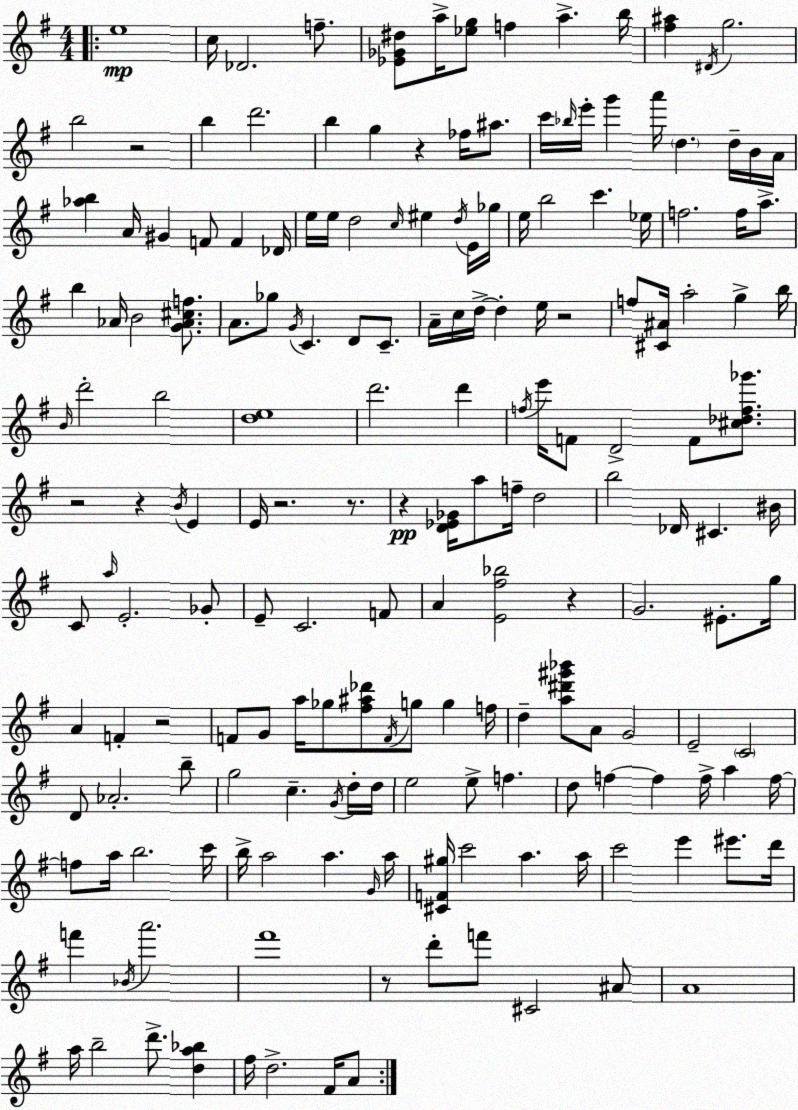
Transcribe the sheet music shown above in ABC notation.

X:1
T:
M:4/4
L:1/8
K:G
|: !mp!e8 | c/2 _D6 !tenuto!=f3/2 | [_E_G^d] !accent!a/2 [_e=g] =f2 !accent!a3 b/2 | [f^a]2 {/^D/2} g6 |
b4 z4 | b2 d'6 | b2 g2 z2 _f/2 ^a3/2 | c'/2 {_b/2} .e'/2 g'2 a'/2 d3 !tenuto!d/2 =B/2 A/2 |
[_ab]2 =A/2 ^G2 =F =F2 _D/2 | e/2 e/2 d4 {c/2} ^e2 {/d/2} =E/2 _g/2 | e/2 b4 c'3 _e/2 | =f6 =f/2 !accent!a3/2 |
b2 _A/2 B4 [G_A^c=f]3/2 | A3/2 _g {/=G/2} C3 D !tenuto!C3/2 | !tenuto!A/2 c/2 !accent!d/2- .d2 e/2 z4 | =f [^C^A]/2 .=a4 !accent!g2 b/2 |
{B/2} .d'4 b4 | [de]8 | d'6 d'2 | {/=f/2} e'/2 =F !accent!D4 =F [^c_d=f_g']3/2 |
z4 z2 {/B/2} E2 | E/2 z6 z3/2 | !pp!z2 [D_E_G]/2 a !tenuto!=f/2 d4 | b4 _D/2 ^C3 ^B/2 |
C {a/2} .E6 ._G | !tenuto!E C6 =F | A2 [Ef_b]4 z2 | G6 .^E3/2 g/2 |
A2 .=F2 z4 | =F G a/2 _g [^f^a_d'] {/=F/2} =g =g2 =f/2 | !tenuto!d2 [a^d'^g'_b'] A =G4 | !tenuto!E4 C4 |
D ._A6 !tenuto!b | g4 !tenuto!c3 {/G/2} .d/2 d/2 | e4 !accent!e =f3 | d =f2- =f2 !accent!=f/2 a2 =f/2- |
=f a/2 b6 c'/2 | !accent!b/2 a4 a3 {G/2} a/2 | [^C=F^g]/2 =c'4 a3 a/2 | c'4 e'2 ^e'3/2 d'/2 |
=f'2 {/_B/2} a'6 | f'8 | z .d' =f' ^C4 ^A | A8 |
a/2 !tenuto!b4 !accent!d'3/2 [da_b]2 | f/2 !accent!d6 F/2 A :|